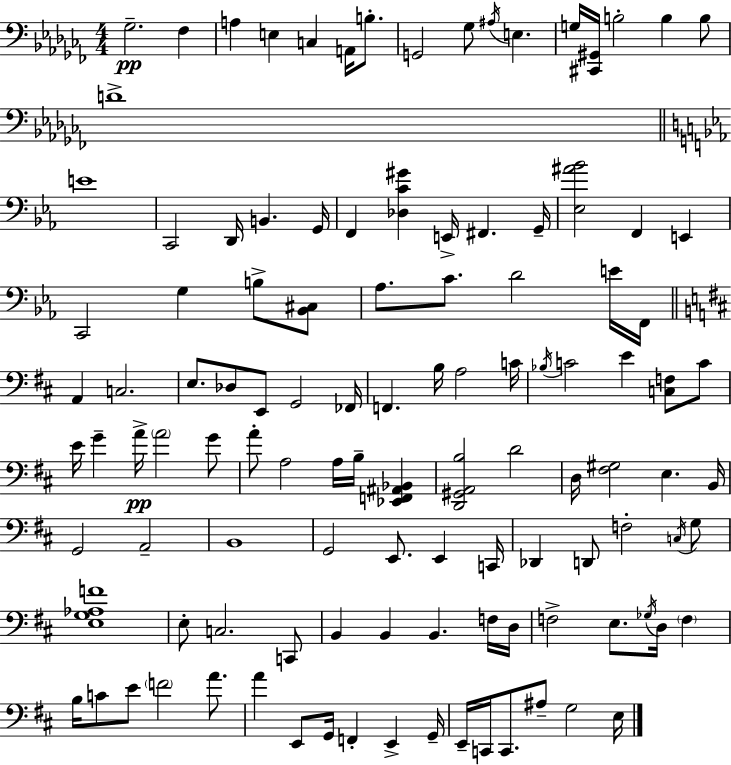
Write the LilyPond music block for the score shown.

{
  \clef bass
  \numericTimeSignature
  \time 4/4
  \key aes \minor
  ges2.--\pp fes4 | a4 e4 c4 a,16 b8.-. | g,2 ges8 \acciaccatura { ais16 } e4. | g16 <cis, gis,>16 b2-. b4 b8 | \break d'1-> | \bar "||" \break \key c \minor e'1 | c,2 d,16 b,4. g,16 | f,4 <des c' gis'>4 e,16-> fis,4. g,16-- | <ees ais' bes'>2 f,4 e,4 | \break c,2 g4 b8-> <bes, cis>8 | aes8. c'8. d'2 e'16 f,16 | \bar "||" \break \key d \major a,4 c2. | e8. des8 e,8 g,2 fes,16 | f,4. b16 a2 c'16 | \acciaccatura { bes16 } c'2 e'4 <c f>8 c'8 | \break e'16 g'4-- a'16->\pp \parenthesize a'2 g'8 | a'8-. a2 a16 b16-- <ees, f, ais, bes,>4 | <d, gis, a, b>2 d'2 | d16 <fis gis>2 e4. b,16 | \break g,2 a,2-- | b,1 | g,2 e,8. e,4 c,16 | des,4 d,8 f2-. \acciaccatura { c16 } g8 | \break <e g aes f'>1 | e8-. c2. c,8 | b,4 b,4 b,4. f16 d16 | f2-> e8. \acciaccatura { ges16 } d16 \parenthesize f4 | \break b16 c'8 e'8 \parenthesize f'2 a'8. | a'4 e,8 g,16 f,4-. e,4-> g,16-- | e,16-- c,16 c,8. ais8-- g2 e16 | \bar "|."
}